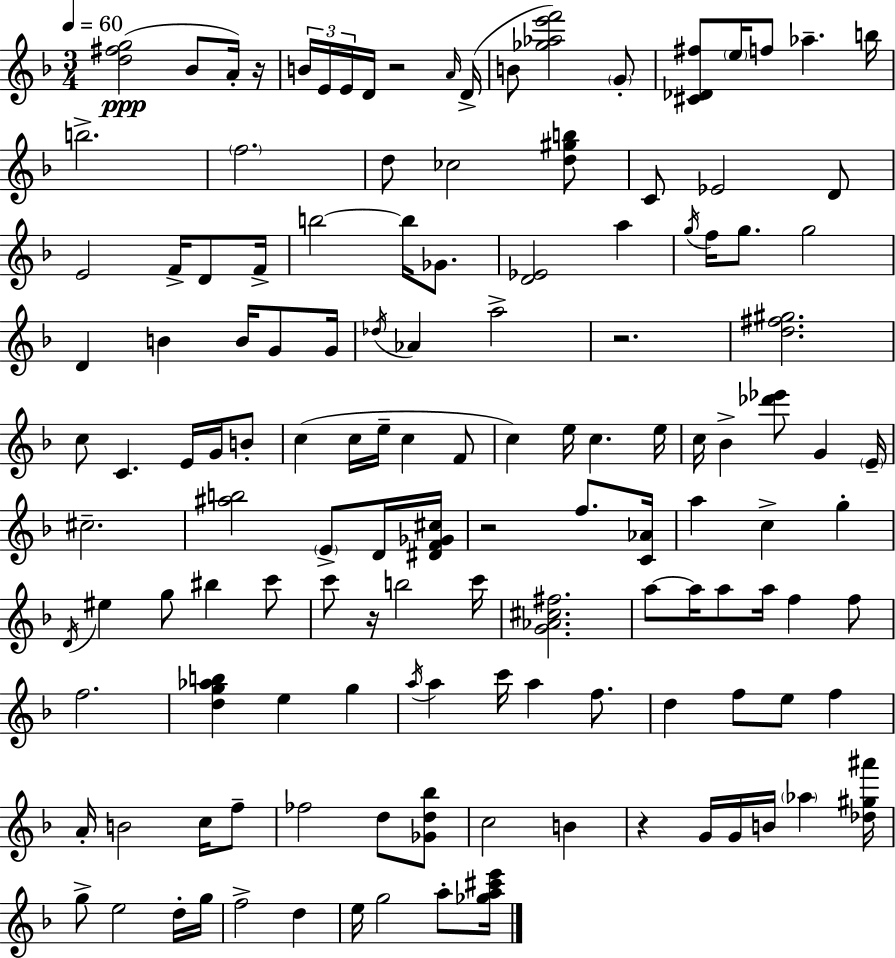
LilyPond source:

{
  \clef treble
  \numericTimeSignature
  \time 3/4
  \key d \minor
  \tempo 4 = 60
  <d'' fis'' g''>2(\ppp bes'8 a'16-.) r16 | \tuplet 3/2 { b'16 e'16 e'16 } d'16 r2 \grace { a'16 } d'16->( | b'8 <ges'' aes'' e''' f'''>2) \parenthesize g'8-. | <cis' des' fis''>8 \parenthesize e''16 f''8 aes''4.-- b''16 | \break b''2.-> | \parenthesize f''2. | d''8 ces''2 <d'' gis'' b''>8 | c'8 ees'2 d'8 | \break e'2 f'16-> d'8 f'16-> | b''2~ b''16 ges'8. | <d' ees'>2 a''4 | \acciaccatura { g''16 } f''16 g''8. g''2 | \break d'4 b'4 b'16 g'8 g'16 | \acciaccatura { des''16 } aes'4 a''2-> | r2. | <d'' fis'' gis''>2. | \break c''8 c'4. e'16 g'16 b'8-. | c''4( c''16 e''16-- c''4 f'8 | c''4) e''16 c''4. e''16 | c''16 bes'4-> <des''' ees'''>8 g'4 \parenthesize e'16-- | \break cis''2.-- | <ais'' b''>2 \parenthesize e'8-> d'16 <dis' f' ges' cis''>16 | r2 f''8. <c' aes'>16 | a''4 c''4-> g''4-. | \break \acciaccatura { d'16 } eis''4 g''8 bis''4 c'''8 | c'''8 r16 b''2 c'''16 | <g' aes' cis'' fis''>2. | a''8~ a''16 a''8 a''16 f''4 f''8 | \break f''2. | <d'' g'' aes'' b''>4 e''4 g''4 | \acciaccatura { a''16 } a''4 c'''16 a''4 f''8. | d''4 f''8 e''8 f''4 | \break a'16-. b'2 c''16 f''8-- | fes''2 d''8 <ges' d'' bes''>8 | c''2 b'4 | r4 g'16 g'16 b'16 \parenthesize aes''4 <des'' gis'' ais'''>16 | \break g''8-> e''2 d''16-. g''16 | f''2-> d''4 | e''16 g''2 a''8-. <ges'' a'' cis''' e'''>16 | \bar "|."
}